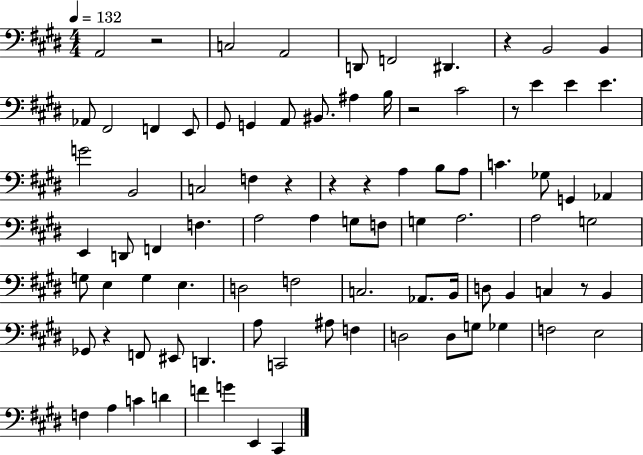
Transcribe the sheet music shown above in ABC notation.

X:1
T:
M:4/4
L:1/8
Q:1/4=132
K:E clef=bass
A,,4 z4 | =C,4 A,,4 | =D,, =F,,4 ^D,,3 | z2 B,,4 B,,2 |
_A,, F,,4 =F,,2 E,, | G,, =G,,2 A,, ^B,,3/2 ^A,2 =B,/2 | z4 C4 | z E2 E2 E3 |
=G4 B,,4 | =C,4 =F,2 z2 | z2 z2 A,2 B, A, | =C3 _G, =G,,2 _A,,2 |
E,,2 =D,, =F,,2 =F,3 | A,4 A,2 =G, =F, | =G,2 A,6 | A,4 =G,4 |
=G, E,2 =G,2 E,3 | =D,4 =F,4 | =C,6 _A,,3/2 B,,/2 | =D, B,,2 =C,2 z B,,2 |
_G,, z2 =F,, ^E,, =D,,3 | A, =C,,4 ^A, =F,2 | =D,4 =D, =G, _G,2 | =F,4 E,4 |
=F,2 A,2 =C2 =D2 | =F2 =G2 E,,2 C,,2 |]